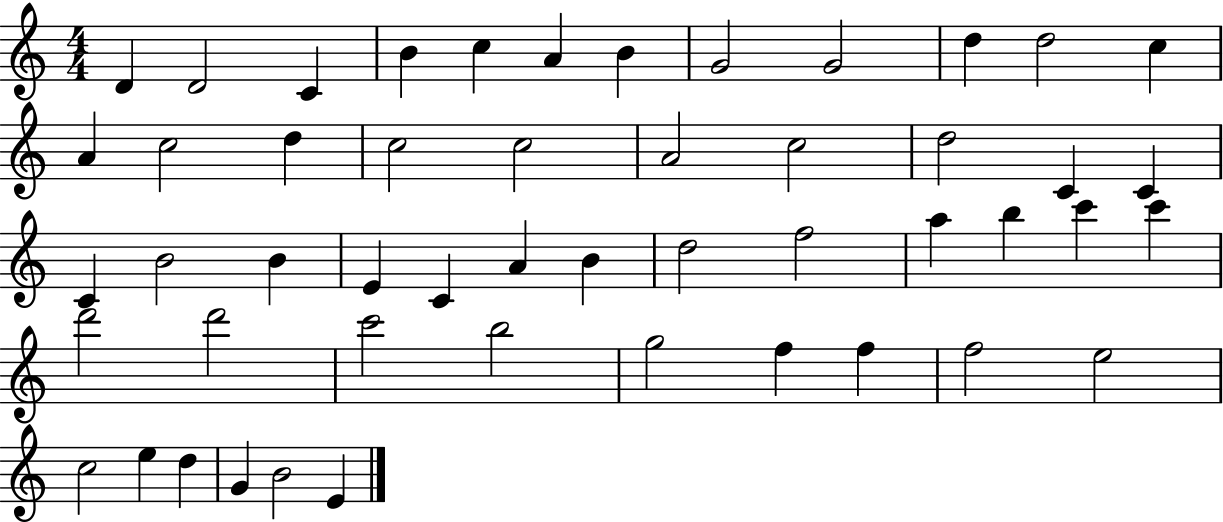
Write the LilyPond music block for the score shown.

{
  \clef treble
  \numericTimeSignature
  \time 4/4
  \key c \major
  d'4 d'2 c'4 | b'4 c''4 a'4 b'4 | g'2 g'2 | d''4 d''2 c''4 | \break a'4 c''2 d''4 | c''2 c''2 | a'2 c''2 | d''2 c'4 c'4 | \break c'4 b'2 b'4 | e'4 c'4 a'4 b'4 | d''2 f''2 | a''4 b''4 c'''4 c'''4 | \break d'''2 d'''2 | c'''2 b''2 | g''2 f''4 f''4 | f''2 e''2 | \break c''2 e''4 d''4 | g'4 b'2 e'4 | \bar "|."
}